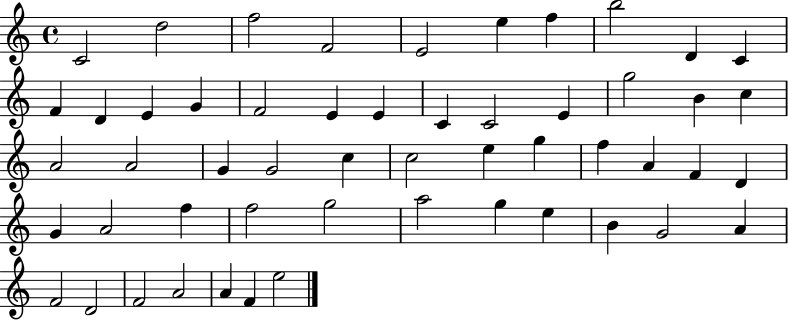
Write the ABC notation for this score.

X:1
T:
M:C
L:1/8
K:C
C4 d4 | f4 F4 | E4 e2 f2 | b4 D2 C2 |
F2 D2 E2 G2 | F4 E2 E2 | C2 C4 E2 | g4 B2 c2 |
A4 A4 | G2 G4 c2 | c4 e2 g2 | f2 A2 F2 D2 |
G2 A4 f2 | f4 g4 | a4 g2 e2 | B2 G4 A2 |
F4 D4 | F4 A4 | A2 F2 e4 |]